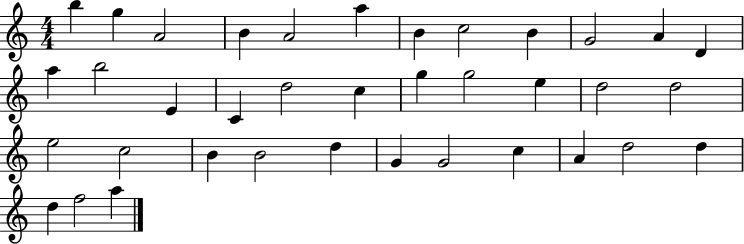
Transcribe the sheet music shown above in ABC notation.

X:1
T:
M:4/4
L:1/8
K:C
b2 g2 A4 | B2 A4 a2 | B2 c4 B2 | G4 A2 D2 |
a2 b4 E2 | C2 d4 c2 | g2 g4 e2 | d4 d4 |
e4 c4 | B2 B4 d2 | G2 G4 c2 | A2 d4 d2 |
d2 f4 a2 |]